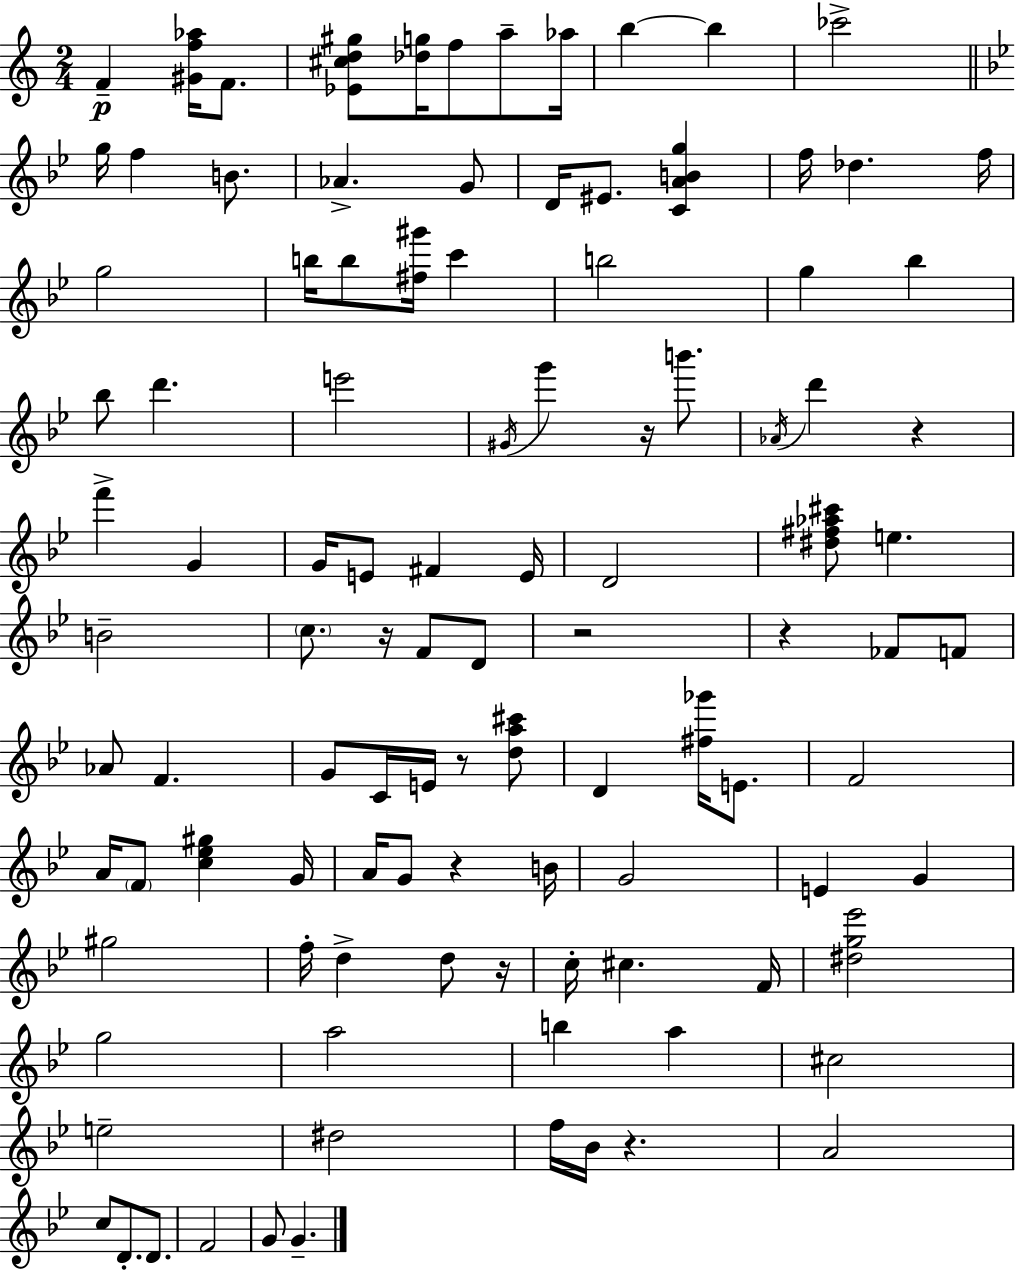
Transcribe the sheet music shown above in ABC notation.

X:1
T:
M:2/4
L:1/8
K:Am
!p!!tenuto!F2 [^Gf_a]/2 F3/2 | [_E^cd^g] [_d=g]/2 f !tenuto!a _a/2 | b2- b2 | !accent!_c'4 ||
K:Bb
g/2 f2 =B3/2 | !accent!_A3 G | D/2 ^E3/2 [CA=Bg]2 | f/2 _d3 f/2 |
g4 | =b/2 =b [^f^g']/2 c'2 | =b4 | g2 b2 |
b d'3 | =e'4 | {/^G/2} =g'2 z/2 =b'3/2 | {/_A/2} d'2 z2 |
!accent!f'2 G2 | G/2 =E ^F2 =E/2 | D4 | [^d^f_a^c'] =e3 |
!tenuto!=B4 | c3/2 z/2 F D | z4 | z2 _F =F |
_A F3 | G C/2 =E/2 z [da^c'] | D2 [^f_g']/2 =E3/2 | F4 |
A/2 F [ce^g]2 =G/2 | A/2 G z2 =B/2 | G4 | =E2 G2 |
^g4 | .f/2 !accent!d2 d z/2 | .c/2 ^c3 F/2 | [^dge']4 |
g4 | a4 | =b2 a2 | ^c4 |
!tenuto!=e4 | ^d4 | f/2 B/2 z3 | A4 |
c .D3/2 D3/2 | F4 | G !tenuto!G3 |]